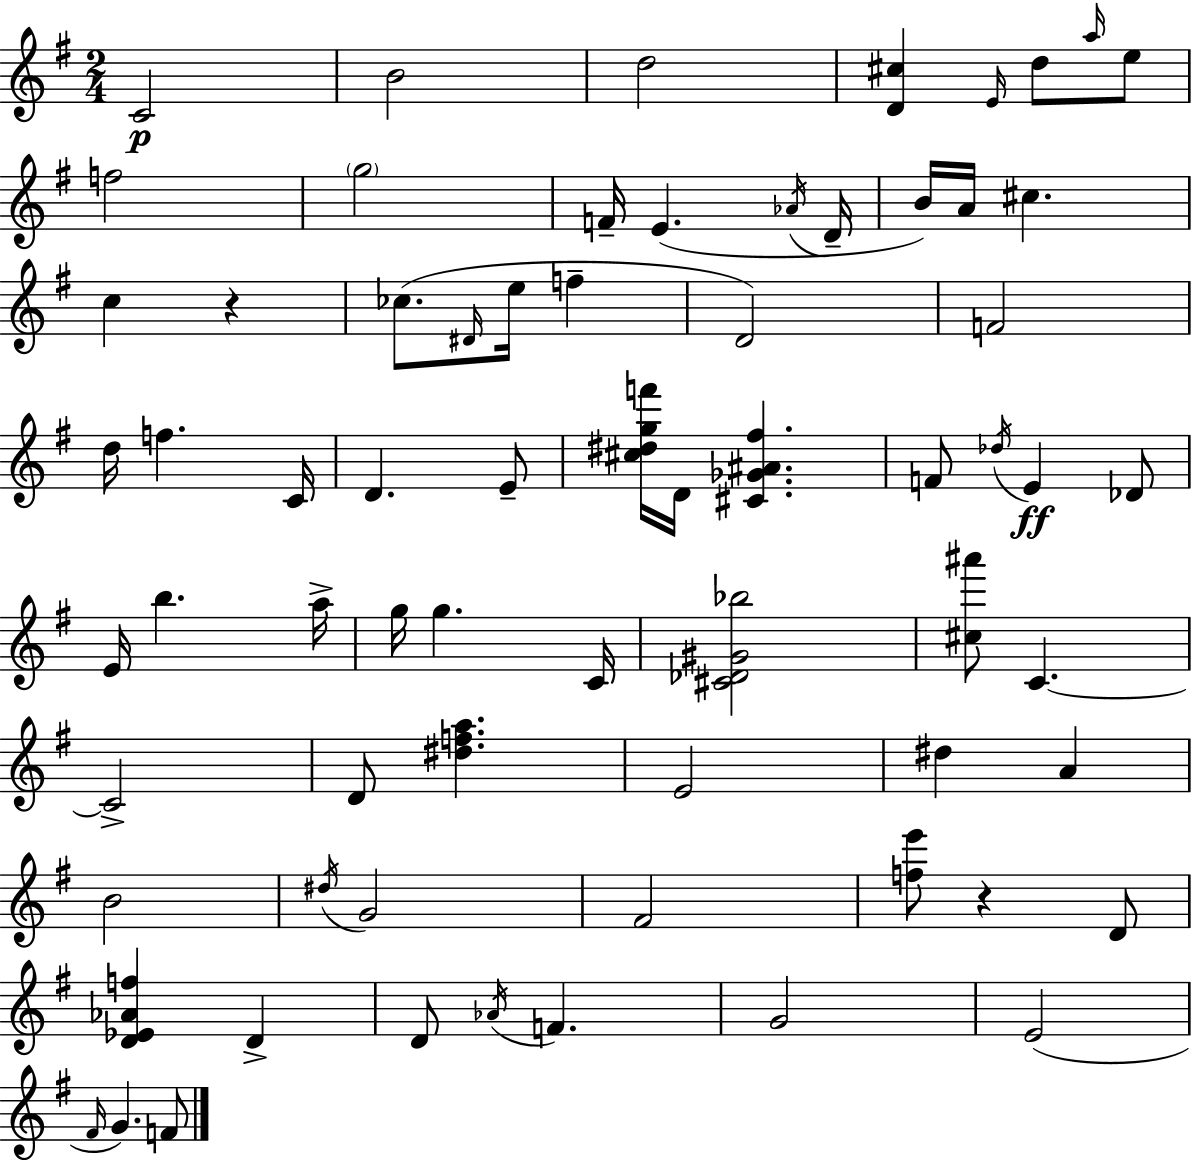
{
  \clef treble
  \numericTimeSignature
  \time 2/4
  \key e \minor
  c'2\p | b'2 | d''2 | <d' cis''>4 \grace { e'16 } d''8 \grace { a''16 } e''8 | \break f''2 | \parenthesize g''2 | f'16-- e'4.( \acciaccatura { aes'16 } d'16-- | b'16) a'16 cis''4. | \break c''4 r4 | ces''8.( \grace { dis'16 } e''16 f''4-- | d'2) | f'2 | \break d''16 f''4. c'16 | d'4. e'8-- | <cis'' dis'' g'' f'''>16 d'16 <cis' ges' ais' fis''>4. | f'8 \acciaccatura { des''16 }\ff e'4 des'8 | \break e'16 b''4. a''16-> | g''16 g''4. c'16 | <cis' des' gis' bes''>2 | <cis'' ais'''>8 c'4.~ | \break c'2-> | d'8 <dis'' f'' a''>4. | e'2 | dis''4 a'4 | \break b'2 | \acciaccatura { dis''16 } g'2 | fis'2 | <f'' e'''>8 r4 d'8 | \break <d' ees' aes' f''>4 d'4-> | d'8 \acciaccatura { aes'16 } f'4. | g'2 | e'2( | \break \grace { fis'16 } g'4.) f'8 | \bar "|."
}